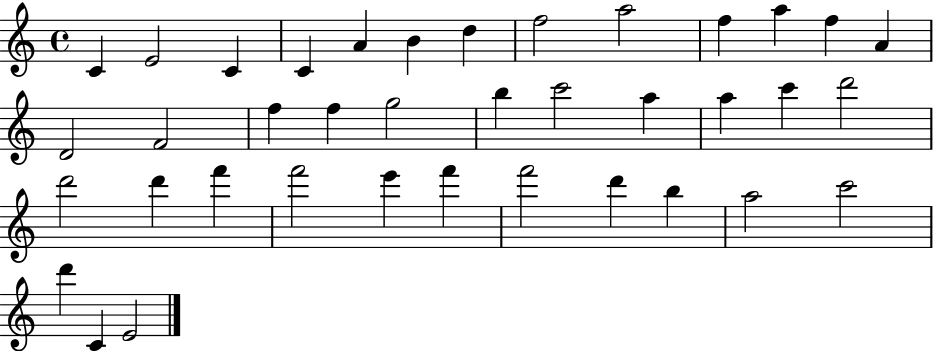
C4/q E4/h C4/q C4/q A4/q B4/q D5/q F5/h A5/h F5/q A5/q F5/q A4/q D4/h F4/h F5/q F5/q G5/h B5/q C6/h A5/q A5/q C6/q D6/h D6/h D6/q F6/q F6/h E6/q F6/q F6/h D6/q B5/q A5/h C6/h D6/q C4/q E4/h